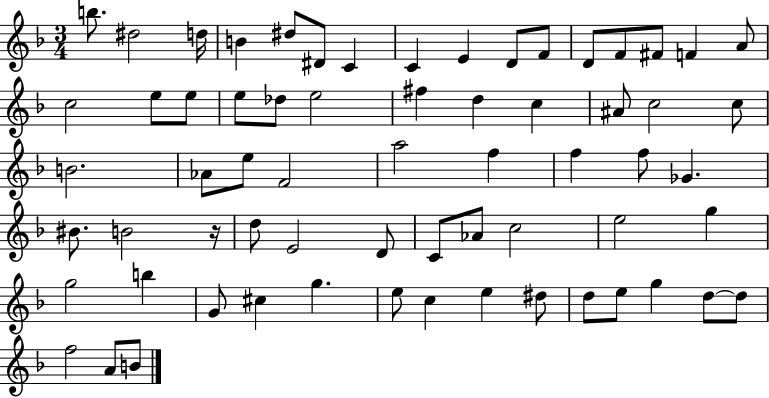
{
  \clef treble
  \numericTimeSignature
  \time 3/4
  \key f \major
  b''8. dis''2 d''16 | b'4 dis''8 dis'8 c'4 | c'4 e'4 d'8 f'8 | d'8 f'8 fis'8 f'4 a'8 | \break c''2 e''8 e''8 | e''8 des''8 e''2 | fis''4 d''4 c''4 | ais'8 c''2 c''8 | \break b'2. | aes'8 e''8 f'2 | a''2 f''4 | f''4 f''8 ges'4. | \break bis'8. b'2 r16 | d''8 e'2 d'8 | c'8 aes'8 c''2 | e''2 g''4 | \break g''2 b''4 | g'8 cis''4 g''4. | e''8 c''4 e''4 dis''8 | d''8 e''8 g''4 d''8~ d''8 | \break f''2 a'8 b'8 | \bar "|."
}